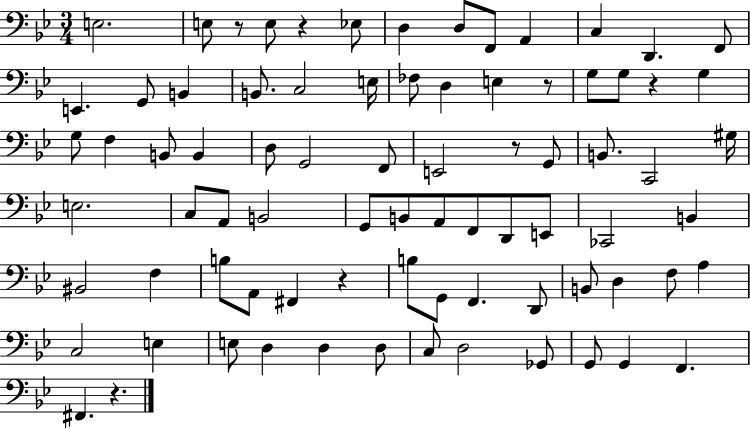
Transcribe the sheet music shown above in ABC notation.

X:1
T:
M:3/4
L:1/8
K:Bb clef=bass
=E,6 | =E, z =E, z2 _E, | D,2 D, F,, A,,2 | C,2 D,,3 F,, |
=E,,3 G,, =B,,2 | =B,,3/2 C,4 =E,/2 | _F, D,2 =E,2 z | G, G, z2 G,2 |
G, F,2 =B,, =B,,2 | D, G,,4 F,, | =E,,4 z G,, | =B,,3/2 C,,4 ^G,/2 |
=E,6 | C, A,, =B,,4 | G,, =B,, A,, F,, D,, =E,, | _C,,4 =B,,2 |
^B,,4 F,2 | =B, A,, ^F,,2 z2 | =B, G,, F,,3 D,, | =B,, D,2 F, A,2 |
C,4 =E,2 | =E, D,2 D,2 D, | C, D,4 _G,, | G,, G,,2 F,,3 |
^F,,3 z3 |]